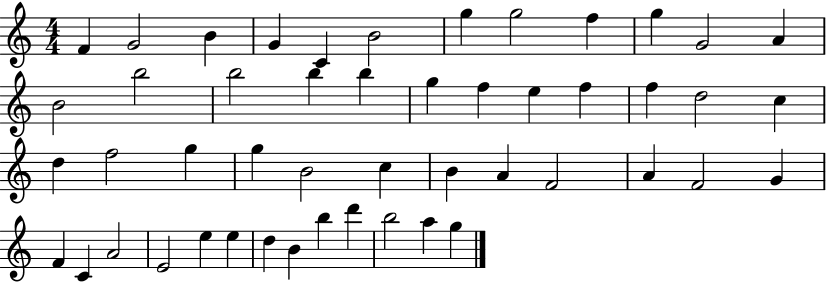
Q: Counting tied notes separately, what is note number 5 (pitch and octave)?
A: C4